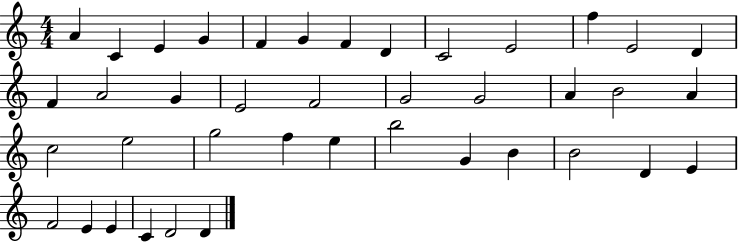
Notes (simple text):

A4/q C4/q E4/q G4/q F4/q G4/q F4/q D4/q C4/h E4/h F5/q E4/h D4/q F4/q A4/h G4/q E4/h F4/h G4/h G4/h A4/q B4/h A4/q C5/h E5/h G5/h F5/q E5/q B5/h G4/q B4/q B4/h D4/q E4/q F4/h E4/q E4/q C4/q D4/h D4/q